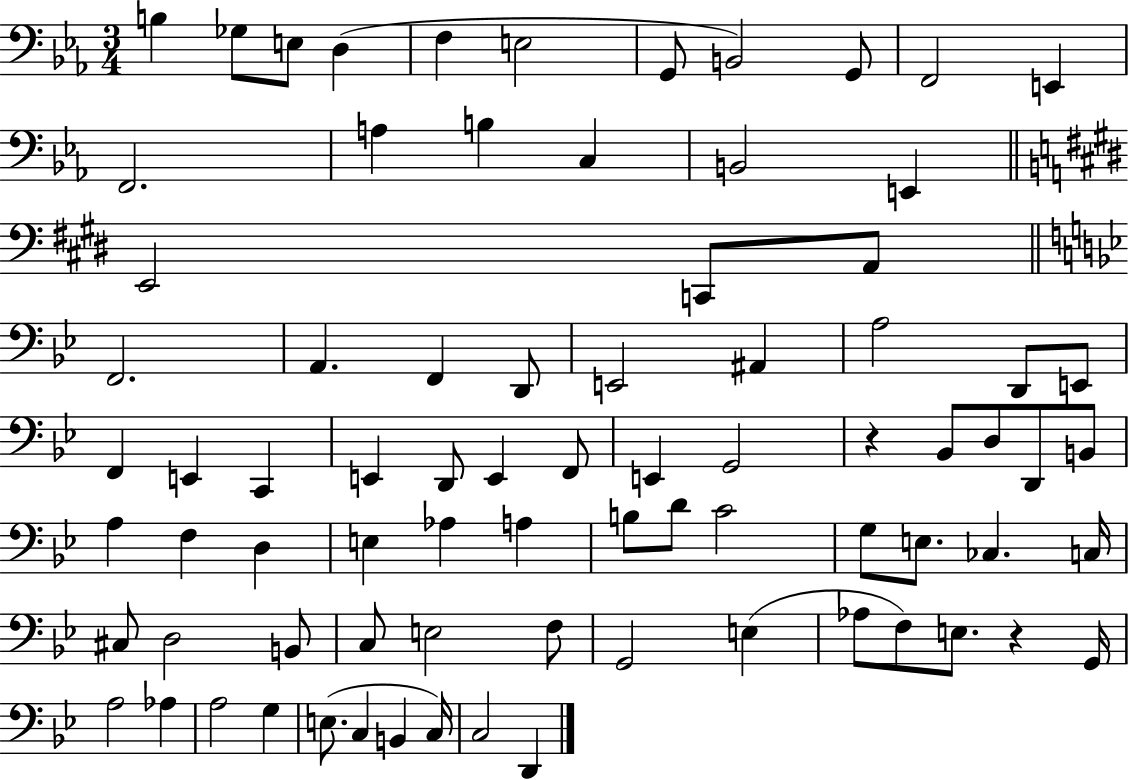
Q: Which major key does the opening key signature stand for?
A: Eb major